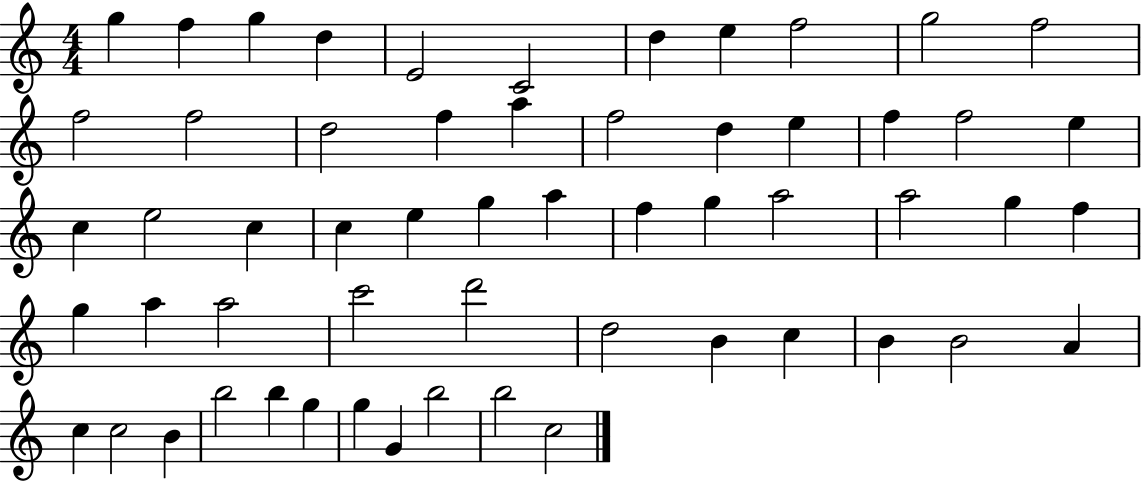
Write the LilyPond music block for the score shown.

{
  \clef treble
  \numericTimeSignature
  \time 4/4
  \key c \major
  g''4 f''4 g''4 d''4 | e'2 c'2 | d''4 e''4 f''2 | g''2 f''2 | \break f''2 f''2 | d''2 f''4 a''4 | f''2 d''4 e''4 | f''4 f''2 e''4 | \break c''4 e''2 c''4 | c''4 e''4 g''4 a''4 | f''4 g''4 a''2 | a''2 g''4 f''4 | \break g''4 a''4 a''2 | c'''2 d'''2 | d''2 b'4 c''4 | b'4 b'2 a'4 | \break c''4 c''2 b'4 | b''2 b''4 g''4 | g''4 g'4 b''2 | b''2 c''2 | \break \bar "|."
}